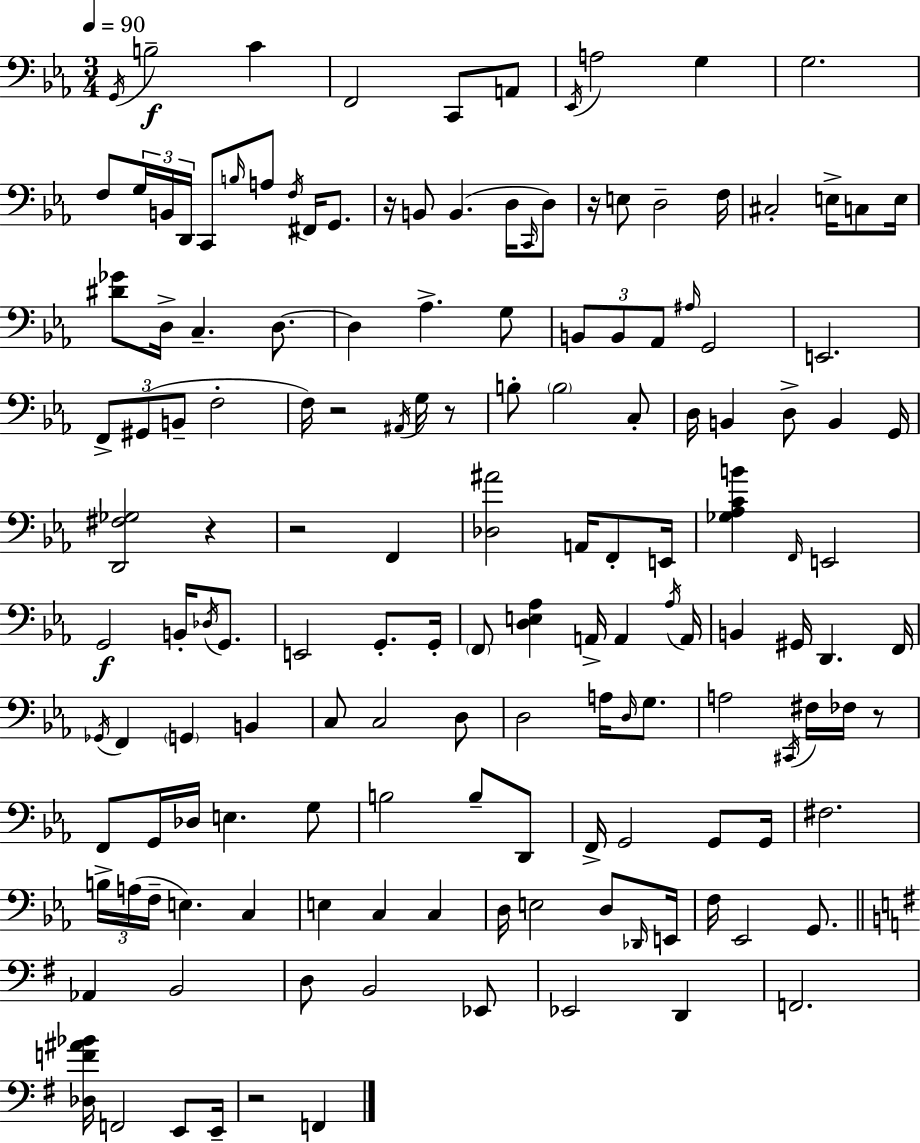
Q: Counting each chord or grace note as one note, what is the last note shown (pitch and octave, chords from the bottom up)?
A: F2